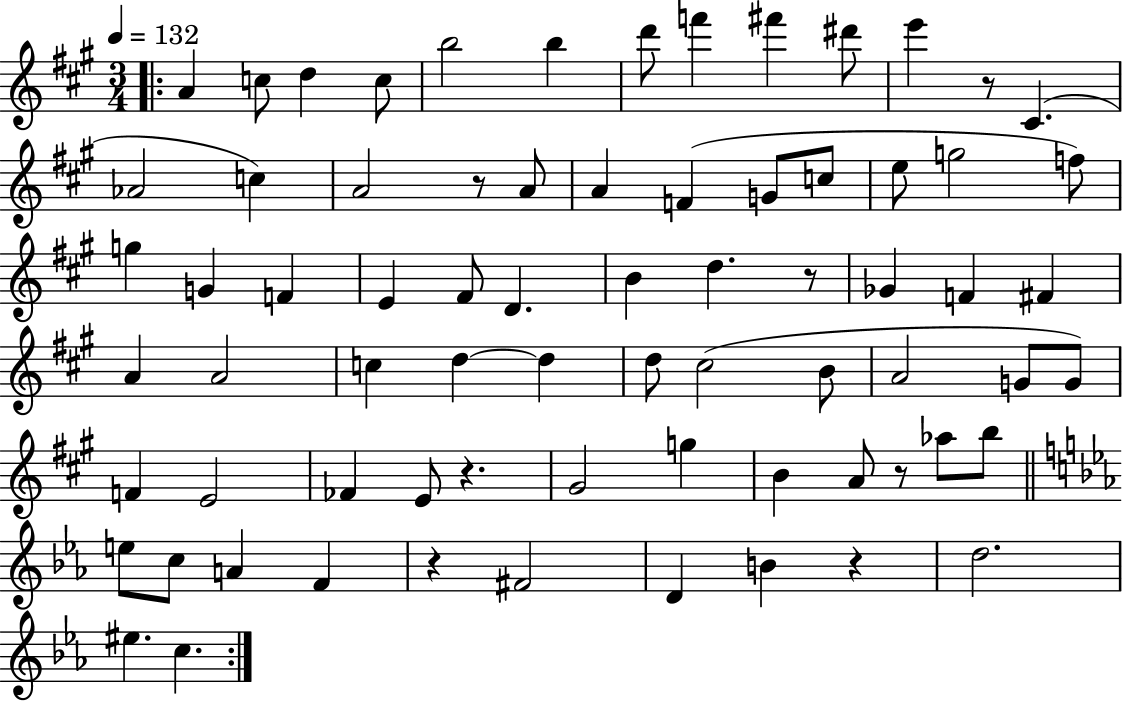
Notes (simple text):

A4/q C5/e D5/q C5/e B5/h B5/q D6/e F6/q F#6/q D#6/e E6/q R/e C#4/q. Ab4/h C5/q A4/h R/e A4/e A4/q F4/q G4/e C5/e E5/e G5/h F5/e G5/q G4/q F4/q E4/q F#4/e D4/q. B4/q D5/q. R/e Gb4/q F4/q F#4/q A4/q A4/h C5/q D5/q D5/q D5/e C#5/h B4/e A4/h G4/e G4/e F4/q E4/h Fb4/q E4/e R/q. G#4/h G5/q B4/q A4/e R/e Ab5/e B5/e E5/e C5/e A4/q F4/q R/q F#4/h D4/q B4/q R/q D5/h. E#5/q. C5/q.